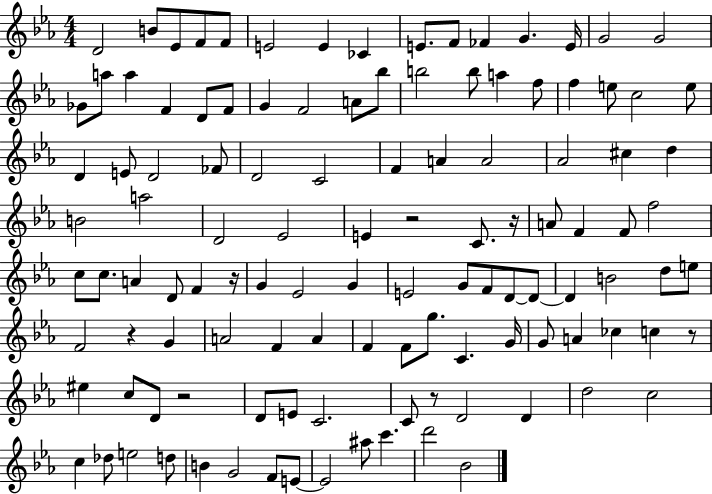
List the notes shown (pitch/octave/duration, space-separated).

D4/h B4/e Eb4/e F4/e F4/e E4/h E4/q Cb4/q E4/e. F4/e Fb4/q G4/q. E4/s G4/h G4/h Gb4/e A5/e A5/q F4/q D4/e F4/e G4/q F4/h A4/e Bb5/e B5/h B5/e A5/q F5/e F5/q E5/e C5/h E5/e D4/q E4/e D4/h Fb4/e D4/h C4/h F4/q A4/q A4/h Ab4/h C#5/q D5/q B4/h A5/h D4/h Eb4/h E4/q R/h C4/e. R/s A4/e F4/q F4/e F5/h C5/e C5/e. A4/q D4/e F4/q R/s G4/q Eb4/h G4/q E4/h G4/e F4/e D4/e D4/e D4/q B4/h D5/e E5/e F4/h R/q G4/q A4/h F4/q A4/q F4/q F4/e G5/e. C4/q. G4/s G4/e A4/q Cb5/q C5/q R/e E#5/q C5/e D4/e R/h D4/e E4/e C4/h. C4/e R/e D4/h D4/q D5/h C5/h C5/q Db5/e E5/h D5/e B4/q G4/h F4/e E4/e E4/h A#5/e C6/q. D6/h Bb4/h